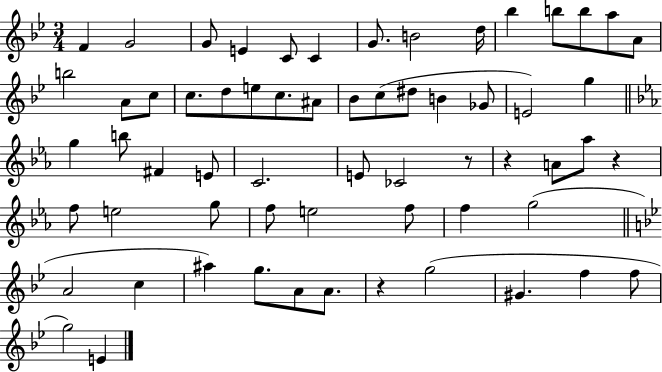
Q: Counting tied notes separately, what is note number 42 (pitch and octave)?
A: F5